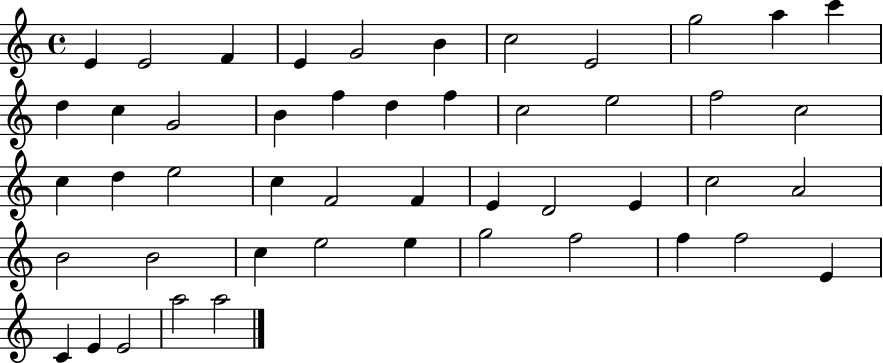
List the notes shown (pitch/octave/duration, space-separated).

E4/q E4/h F4/q E4/q G4/h B4/q C5/h E4/h G5/h A5/q C6/q D5/q C5/q G4/h B4/q F5/q D5/q F5/q C5/h E5/h F5/h C5/h C5/q D5/q E5/h C5/q F4/h F4/q E4/q D4/h E4/q C5/h A4/h B4/h B4/h C5/q E5/h E5/q G5/h F5/h F5/q F5/h E4/q C4/q E4/q E4/h A5/h A5/h